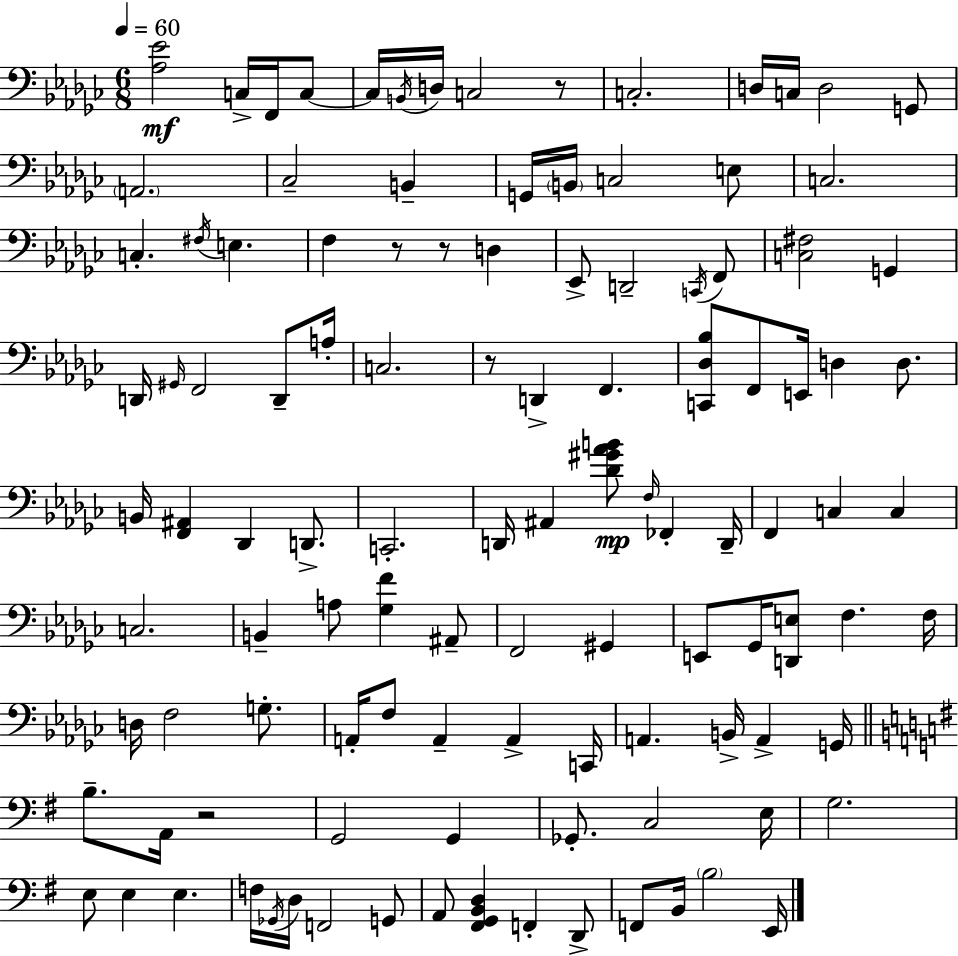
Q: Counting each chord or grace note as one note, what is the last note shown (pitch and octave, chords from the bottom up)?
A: E2